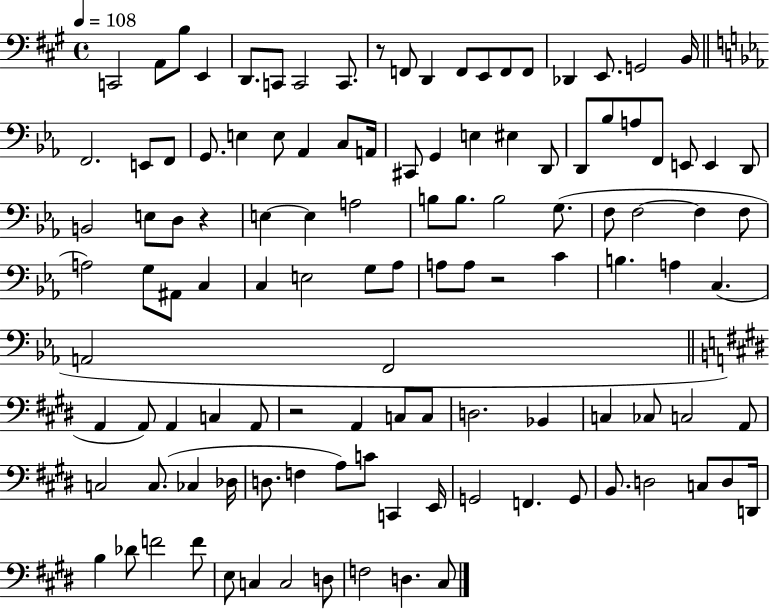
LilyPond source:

{
  \clef bass
  \time 4/4
  \defaultTimeSignature
  \key a \major
  \tempo 4 = 108
  c,2 a,8 b8 e,4 | d,8. c,8 c,2 c,8. | r8 f,8 d,4 f,8 e,8 f,8 f,8 | des,4 e,8. g,2 b,16 | \break \bar "||" \break \key ees \major f,2. e,8 f,8 | g,8. e4 e8 aes,4 c8 a,16 | cis,8 g,4 e4 eis4 d,8 | d,8 bes8 a8 f,8 e,8 e,4 d,8 | \break b,2 e8 d8 r4 | e4~ e4 a2 | b8 b8. b2 g8.( | f8 f2~ f4 f8 | \break a2) g8 ais,8 c4 | c4 e2 g8 aes8 | a8 a8 r2 c'4 | b4. a4 c4.( | \break a,2 f,2 | \bar "||" \break \key e \major a,4 a,8) a,4 c4 a,8 | r2 a,4 c8 c8 | d2. bes,4 | c4 ces8 c2 a,8 | \break c2 c8.( ces4 des16 | d8. f4 a8) c'8 c,4 e,16 | g,2 f,4. g,8 | b,8. d2 c8 d8 d,16 | \break b4 des'8 f'2 f'8 | e8 c4 c2 d8 | f2 d4. cis8 | \bar "|."
}